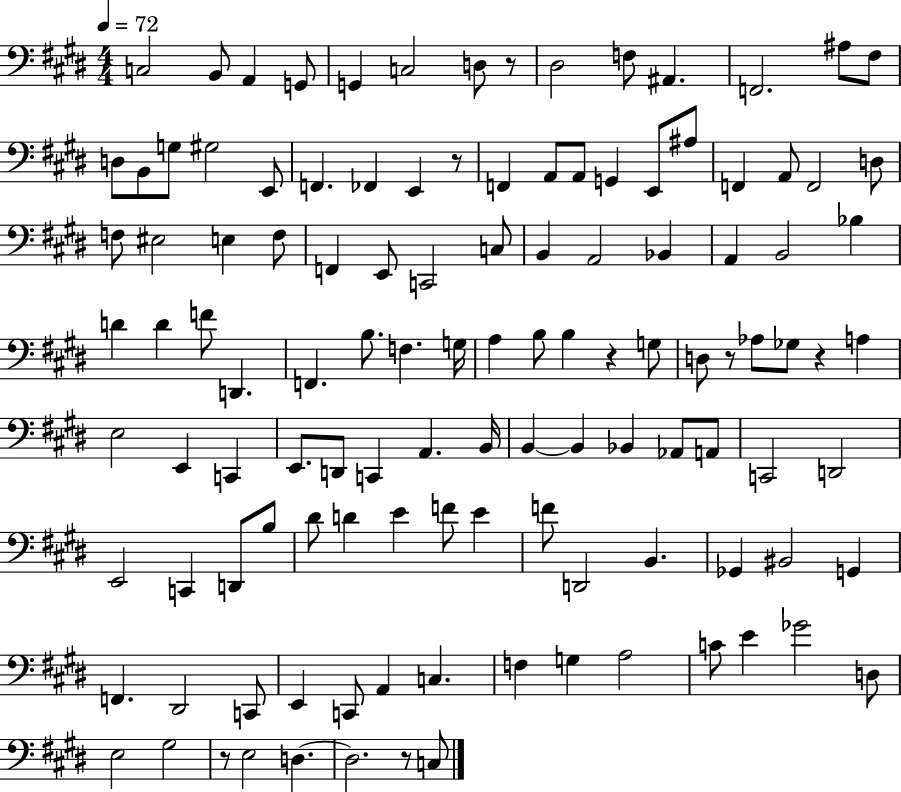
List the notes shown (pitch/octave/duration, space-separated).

C3/h B2/e A2/q G2/e G2/q C3/h D3/e R/e D#3/h F3/e A#2/q. F2/h. A#3/e F#3/e D3/e B2/e G3/e G#3/h E2/e F2/q. Fb2/q E2/q R/e F2/q A2/e A2/e G2/q E2/e A#3/e F2/q A2/e F2/h D3/e F3/e E#3/h E3/q F3/e F2/q E2/e C2/h C3/e B2/q A2/h Bb2/q A2/q B2/h Bb3/q D4/q D4/q F4/e D2/q. F2/q. B3/e. F3/q. G3/s A3/q B3/e B3/q R/q G3/e D3/e R/e Ab3/e Gb3/e R/q A3/q E3/h E2/q C2/q E2/e. D2/e C2/q A2/q. B2/s B2/q B2/q Bb2/q Ab2/e A2/e C2/h D2/h E2/h C2/q D2/e B3/e D#4/e D4/q E4/q F4/e E4/q F4/e D2/h B2/q. Gb2/q B#2/h G2/q F2/q. D#2/h C2/e E2/q C2/e A2/q C3/q. F3/q G3/q A3/h C4/e E4/q Gb4/h D3/e E3/h G#3/h R/e E3/h D3/q. D3/h. R/e C3/e